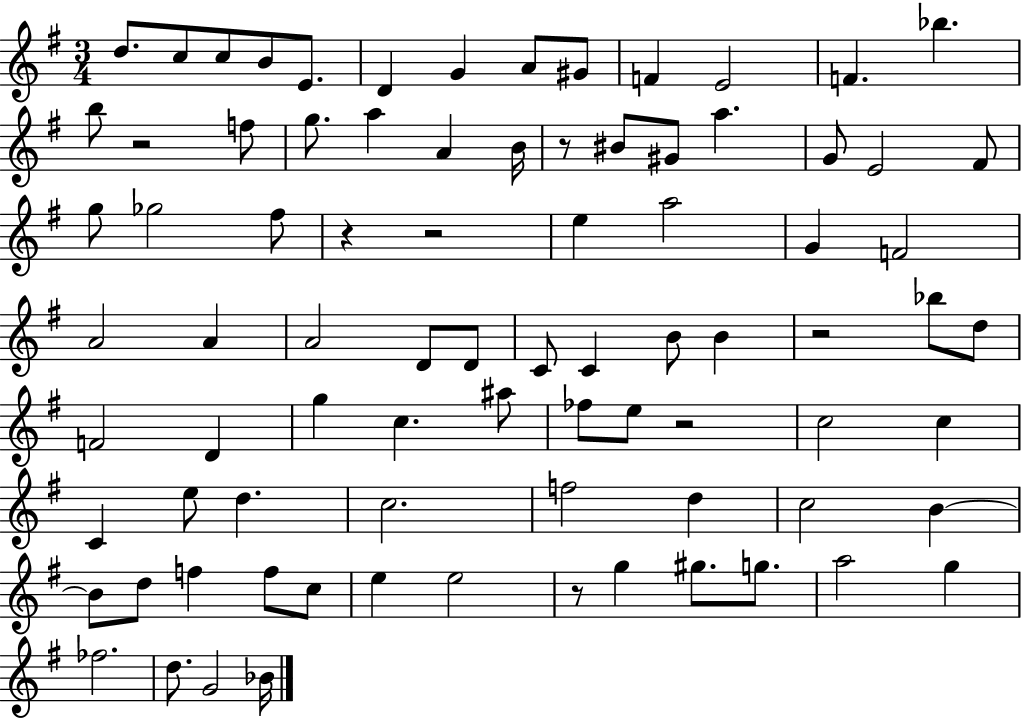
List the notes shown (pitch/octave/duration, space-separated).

D5/e. C5/e C5/e B4/e E4/e. D4/q G4/q A4/e G#4/e F4/q E4/h F4/q. Bb5/q. B5/e R/h F5/e G5/e. A5/q A4/q B4/s R/e B#4/e G#4/e A5/q. G4/e E4/h F#4/e G5/e Gb5/h F#5/e R/q R/h E5/q A5/h G4/q F4/h A4/h A4/q A4/h D4/e D4/e C4/e C4/q B4/e B4/q R/h Bb5/e D5/e F4/h D4/q G5/q C5/q. A#5/e Fb5/e E5/e R/h C5/h C5/q C4/q E5/e D5/q. C5/h. F5/h D5/q C5/h B4/q B4/e D5/e F5/q F5/e C5/e E5/q E5/h R/e G5/q G#5/e. G5/e. A5/h G5/q Fb5/h. D5/e. G4/h Bb4/s